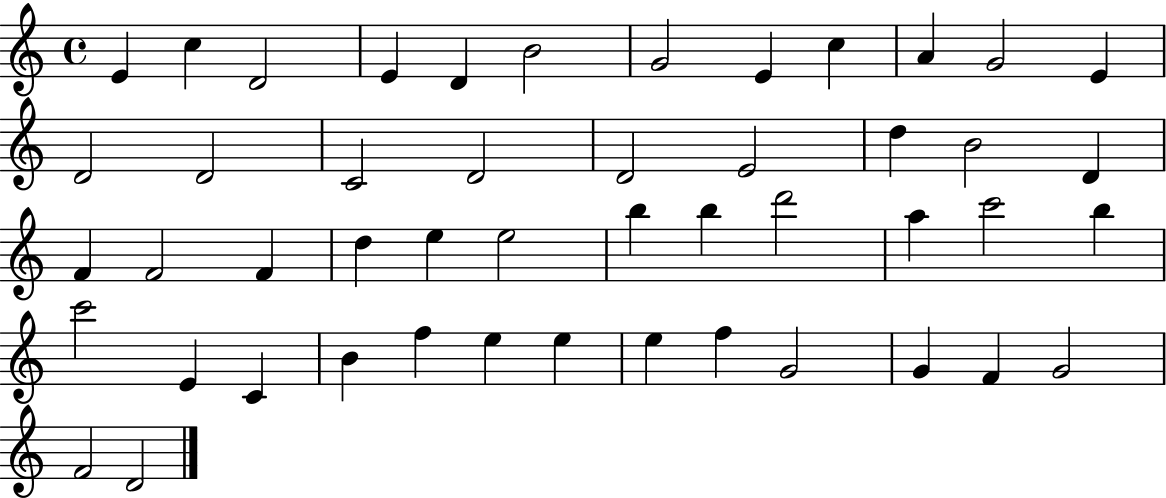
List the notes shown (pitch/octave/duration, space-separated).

E4/q C5/q D4/h E4/q D4/q B4/h G4/h E4/q C5/q A4/q G4/h E4/q D4/h D4/h C4/h D4/h D4/h E4/h D5/q B4/h D4/q F4/q F4/h F4/q D5/q E5/q E5/h B5/q B5/q D6/h A5/q C6/h B5/q C6/h E4/q C4/q B4/q F5/q E5/q E5/q E5/q F5/q G4/h G4/q F4/q G4/h F4/h D4/h